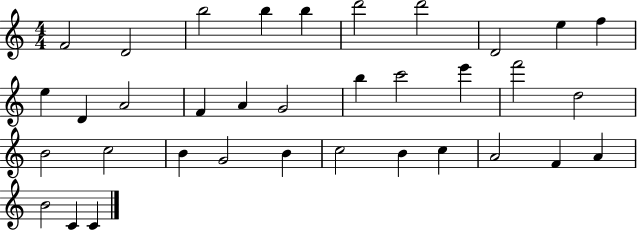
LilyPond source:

{
  \clef treble
  \numericTimeSignature
  \time 4/4
  \key c \major
  f'2 d'2 | b''2 b''4 b''4 | d'''2 d'''2 | d'2 e''4 f''4 | \break e''4 d'4 a'2 | f'4 a'4 g'2 | b''4 c'''2 e'''4 | f'''2 d''2 | \break b'2 c''2 | b'4 g'2 b'4 | c''2 b'4 c''4 | a'2 f'4 a'4 | \break b'2 c'4 c'4 | \bar "|."
}